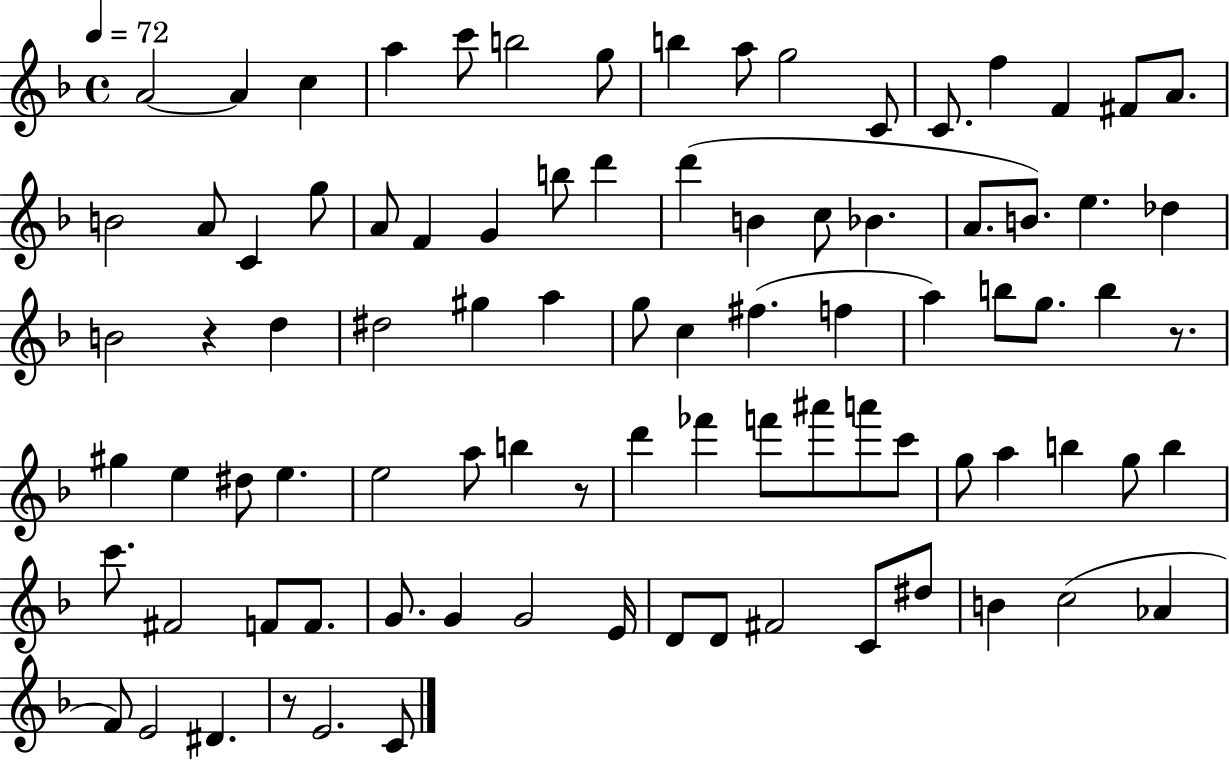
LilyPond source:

{
  \clef treble
  \time 4/4
  \defaultTimeSignature
  \key f \major
  \tempo 4 = 72
  a'2~ a'4 c''4 | a''4 c'''8 b''2 g''8 | b''4 a''8 g''2 c'8 | c'8. f''4 f'4 fis'8 a'8. | \break b'2 a'8 c'4 g''8 | a'8 f'4 g'4 b''8 d'''4 | d'''4( b'4 c''8 bes'4. | a'8. b'8.) e''4. des''4 | \break b'2 r4 d''4 | dis''2 gis''4 a''4 | g''8 c''4 fis''4.( f''4 | a''4) b''8 g''8. b''4 r8. | \break gis''4 e''4 dis''8 e''4. | e''2 a''8 b''4 r8 | d'''4 fes'''4 f'''8 ais'''8 a'''8 c'''8 | g''8 a''4 b''4 g''8 b''4 | \break c'''8. fis'2 f'8 f'8. | g'8. g'4 g'2 e'16 | d'8 d'8 fis'2 c'8 dis''8 | b'4 c''2( aes'4 | \break f'8) e'2 dis'4. | r8 e'2. c'8 | \bar "|."
}